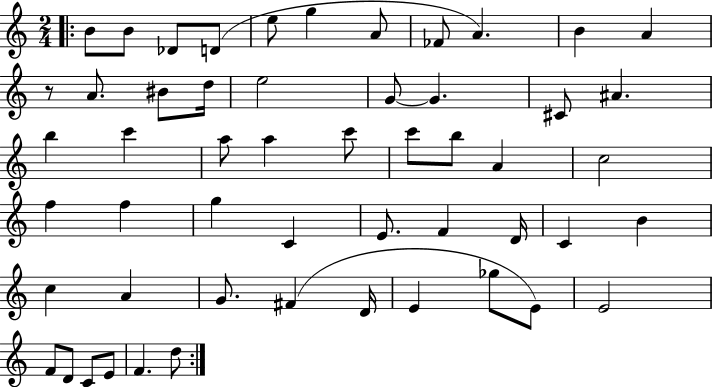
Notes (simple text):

B4/e B4/e Db4/e D4/e E5/e G5/q A4/e Fb4/e A4/q. B4/q A4/q R/e A4/e. B#4/e D5/s E5/h G4/e G4/q. C#4/e A#4/q. B5/q C6/q A5/e A5/q C6/e C6/e B5/e A4/q C5/h F5/q F5/q G5/q C4/q E4/e. F4/q D4/s C4/q B4/q C5/q A4/q G4/e. F#4/q D4/s E4/q Gb5/e E4/e E4/h F4/e D4/e C4/e E4/e F4/q. D5/e